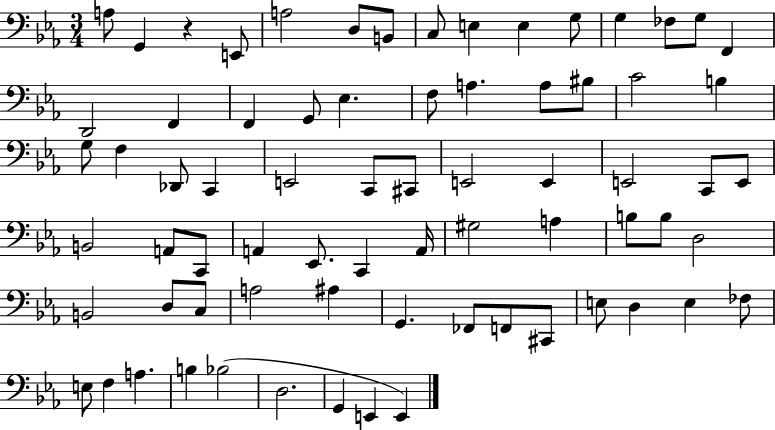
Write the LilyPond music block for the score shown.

{
  \clef bass
  \numericTimeSignature
  \time 3/4
  \key ees \major
  a8 g,4 r4 e,8 | a2 d8 b,8 | c8 e4 e4 g8 | g4 fes8 g8 f,4 | \break d,2 f,4 | f,4 g,8 ees4. | f8 a4. a8 bis8 | c'2 b4 | \break g8 f4 des,8 c,4 | e,2 c,8 cis,8 | e,2 e,4 | e,2 c,8 e,8 | \break b,2 a,8 c,8 | a,4 ees,8. c,4 a,16 | gis2 a4 | b8 b8 d2 | \break b,2 d8 c8 | a2 ais4 | g,4. fes,8 f,8 cis,8 | e8 d4 e4 fes8 | \break e8 f4 a4. | b4 bes2( | d2. | g,4 e,4 e,4) | \break \bar "|."
}